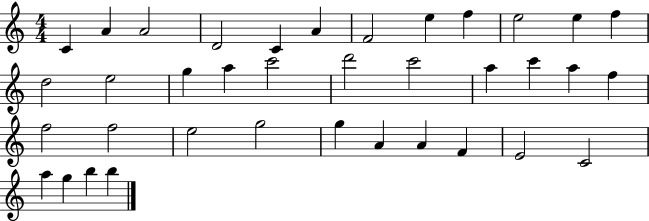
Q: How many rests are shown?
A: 0